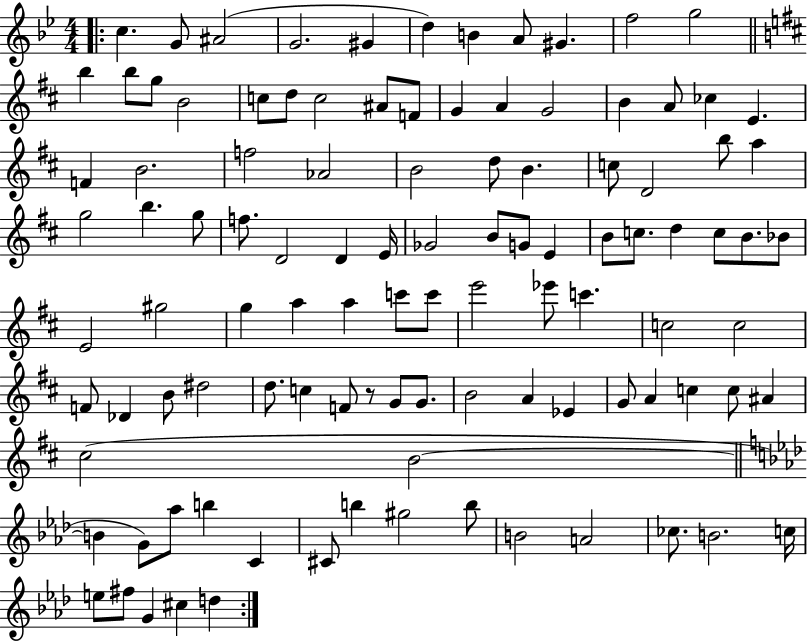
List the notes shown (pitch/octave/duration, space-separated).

C5/q. G4/e A#4/h G4/h. G#4/q D5/q B4/q A4/e G#4/q. F5/h G5/h B5/q B5/e G5/e B4/h C5/e D5/e C5/h A#4/e F4/e G4/q A4/q G4/h B4/q A4/e Cb5/q E4/q. F4/q B4/h. F5/h Ab4/h B4/h D5/e B4/q. C5/e D4/h B5/e A5/q G5/h B5/q. G5/e F5/e. D4/h D4/q E4/s Gb4/h B4/e G4/e E4/q B4/e C5/e. D5/q C5/e B4/e. Bb4/e E4/h G#5/h G5/q A5/q A5/q C6/e C6/e E6/h Eb6/e C6/q. C5/h C5/h F4/e Db4/q B4/e D#5/h D5/e. C5/q F4/e R/e G4/e G4/e. B4/h A4/q Eb4/q G4/e A4/q C5/q C5/e A#4/q C#5/h B4/h B4/q G4/e Ab5/e B5/q C4/q C#4/e B5/q G#5/h B5/e B4/h A4/h Cb5/e. B4/h. C5/s E5/e F#5/e G4/q C#5/q D5/q